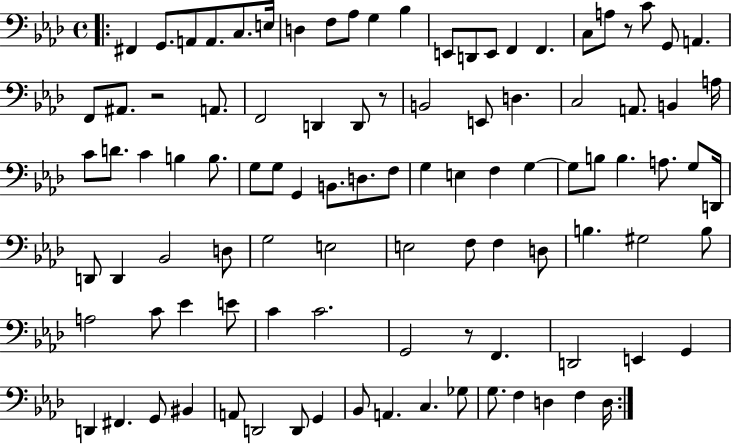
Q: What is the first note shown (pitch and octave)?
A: F#2